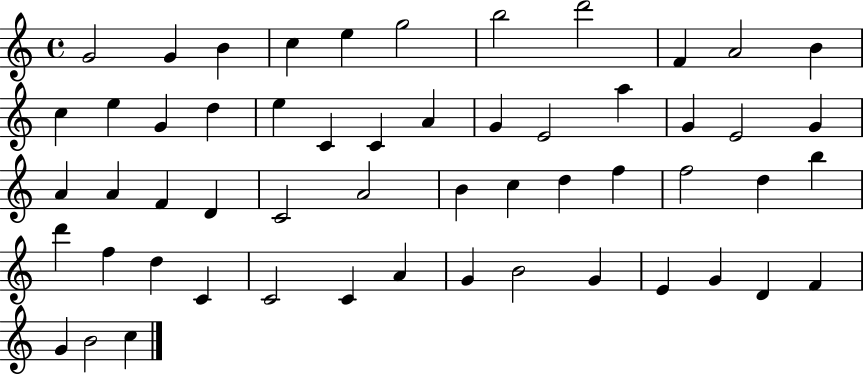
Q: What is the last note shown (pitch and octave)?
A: C5